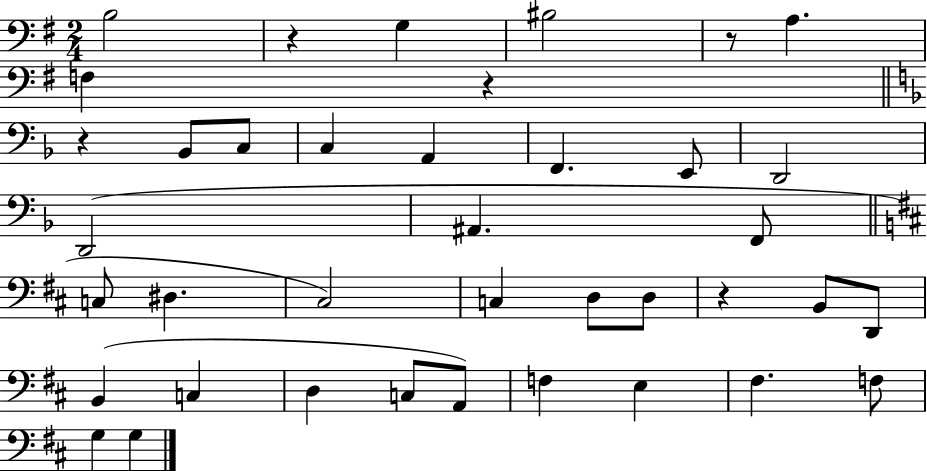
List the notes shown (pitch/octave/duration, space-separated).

B3/h R/q G3/q B#3/h R/e A3/q. F3/q R/q R/q Bb2/e C3/e C3/q A2/q F2/q. E2/e D2/h D2/h A#2/q. F2/e C3/e D#3/q. C#3/h C3/q D3/e D3/e R/q B2/e D2/e B2/q C3/q D3/q C3/e A2/e F3/q E3/q F#3/q. F3/e G3/q G3/q